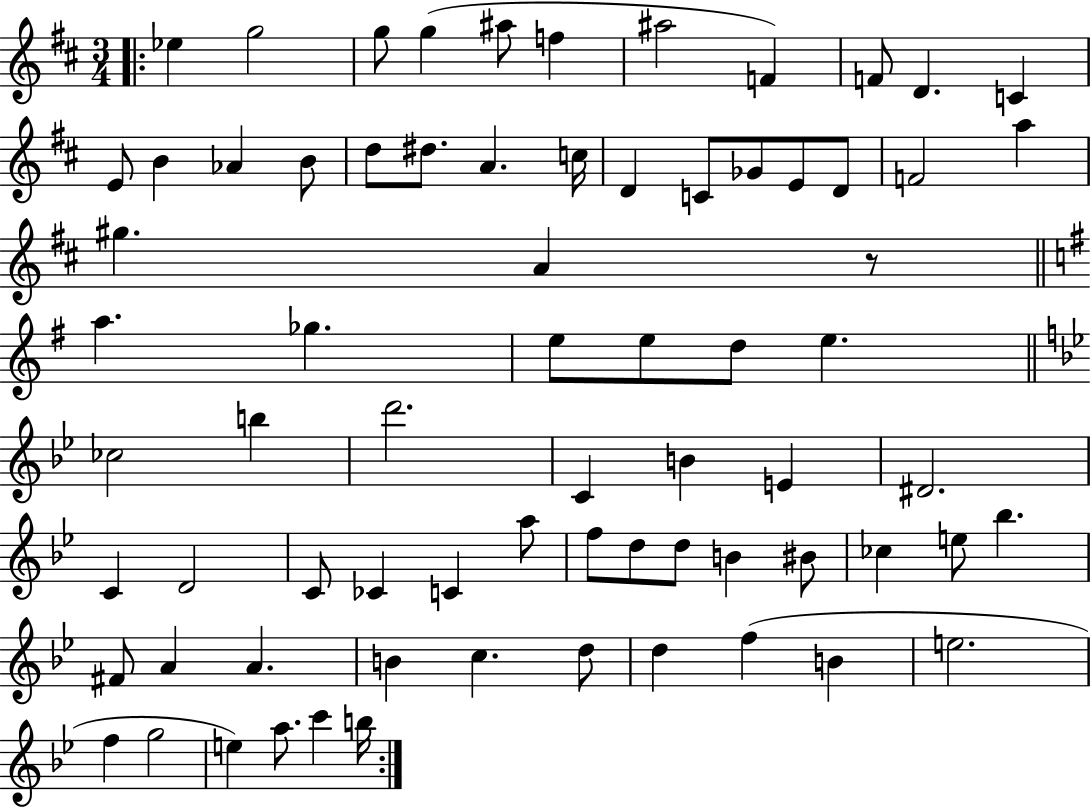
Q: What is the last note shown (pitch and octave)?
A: B5